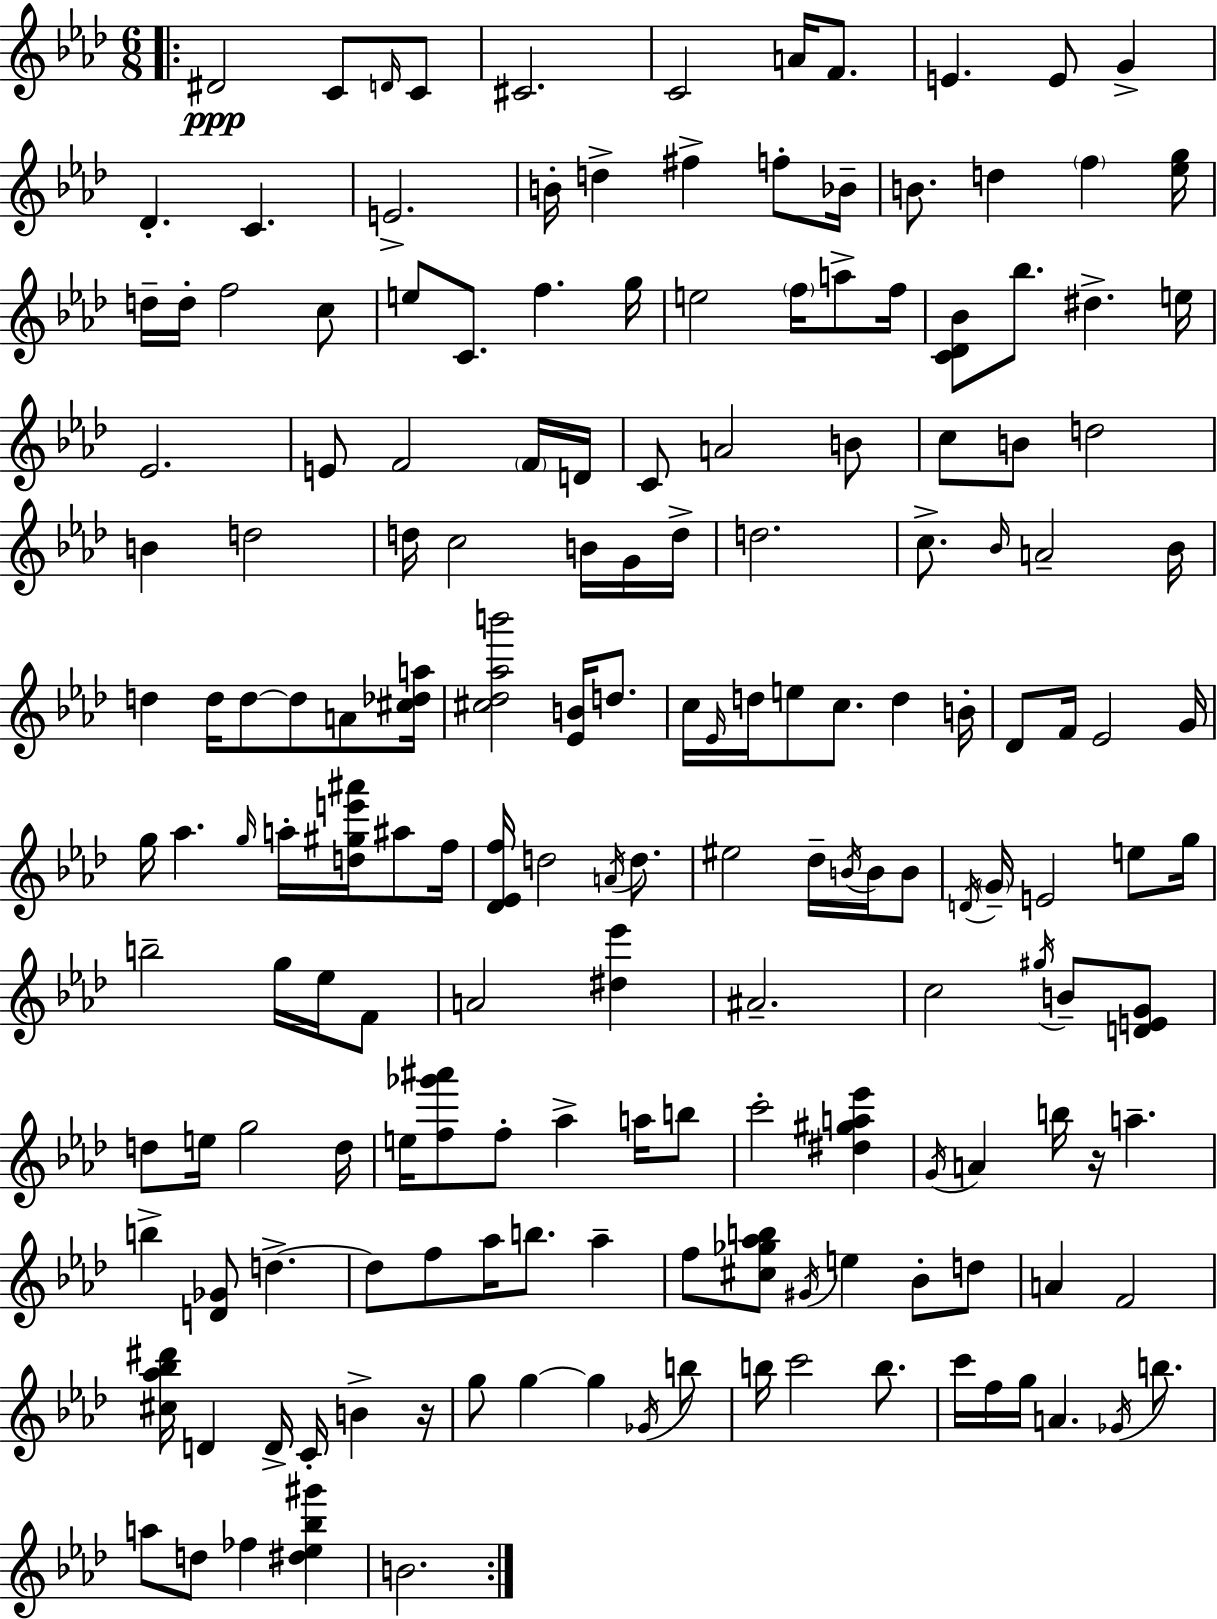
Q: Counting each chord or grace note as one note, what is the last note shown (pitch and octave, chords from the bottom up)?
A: B4